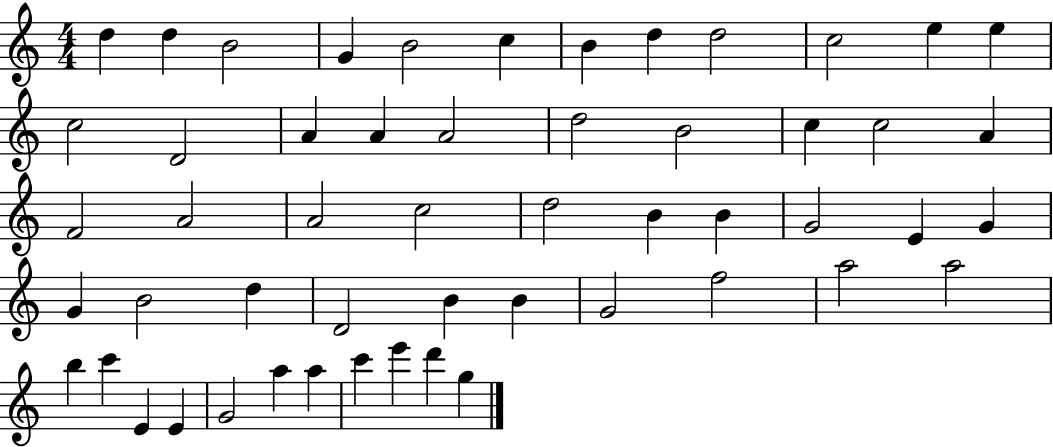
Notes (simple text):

D5/q D5/q B4/h G4/q B4/h C5/q B4/q D5/q D5/h C5/h E5/q E5/q C5/h D4/h A4/q A4/q A4/h D5/h B4/h C5/q C5/h A4/q F4/h A4/h A4/h C5/h D5/h B4/q B4/q G4/h E4/q G4/q G4/q B4/h D5/q D4/h B4/q B4/q G4/h F5/h A5/h A5/h B5/q C6/q E4/q E4/q G4/h A5/q A5/q C6/q E6/q D6/q G5/q